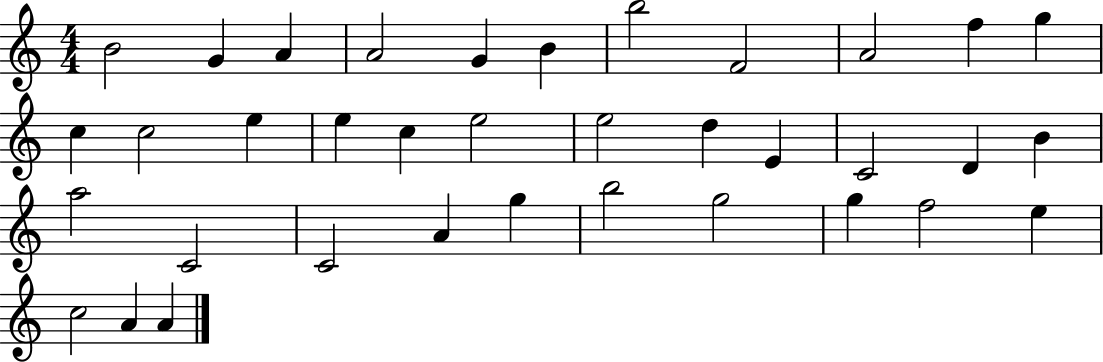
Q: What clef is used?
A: treble